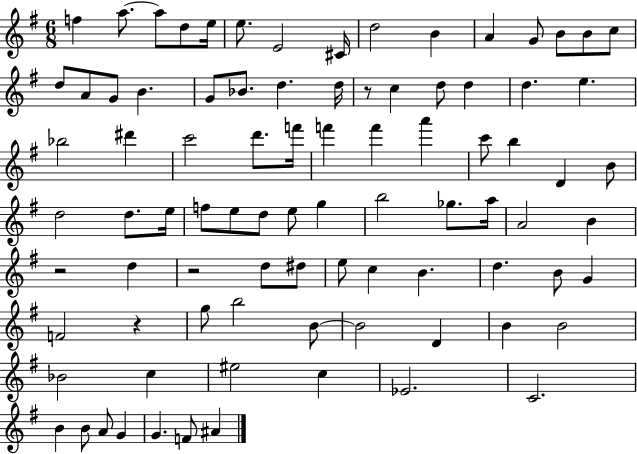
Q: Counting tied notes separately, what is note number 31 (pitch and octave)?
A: C6